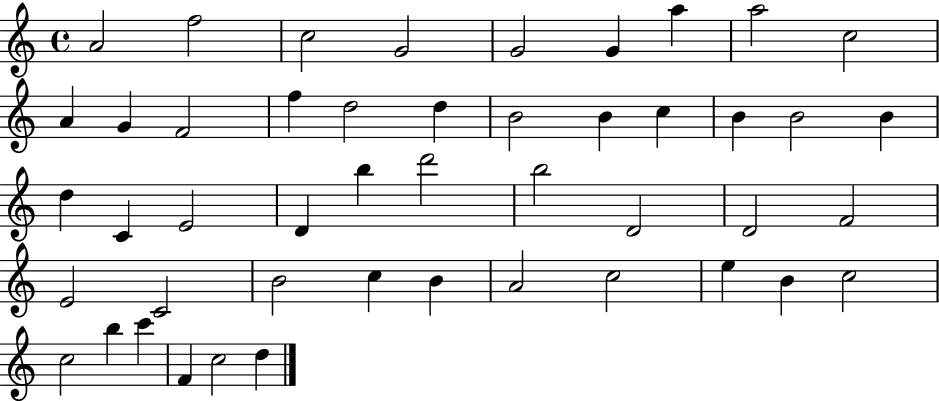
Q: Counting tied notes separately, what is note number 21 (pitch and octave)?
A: B4